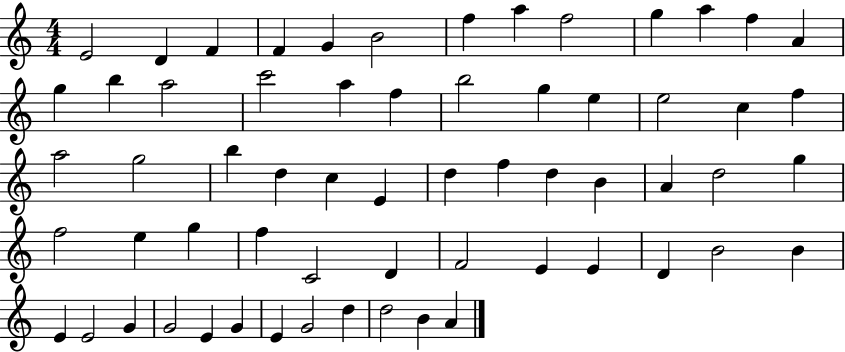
E4/h D4/q F4/q F4/q G4/q B4/h F5/q A5/q F5/h G5/q A5/q F5/q A4/q G5/q B5/q A5/h C6/h A5/q F5/q B5/h G5/q E5/q E5/h C5/q F5/q A5/h G5/h B5/q D5/q C5/q E4/q D5/q F5/q D5/q B4/q A4/q D5/h G5/q F5/h E5/q G5/q F5/q C4/h D4/q F4/h E4/q E4/q D4/q B4/h B4/q E4/q E4/h G4/q G4/h E4/q G4/q E4/q G4/h D5/q D5/h B4/q A4/q